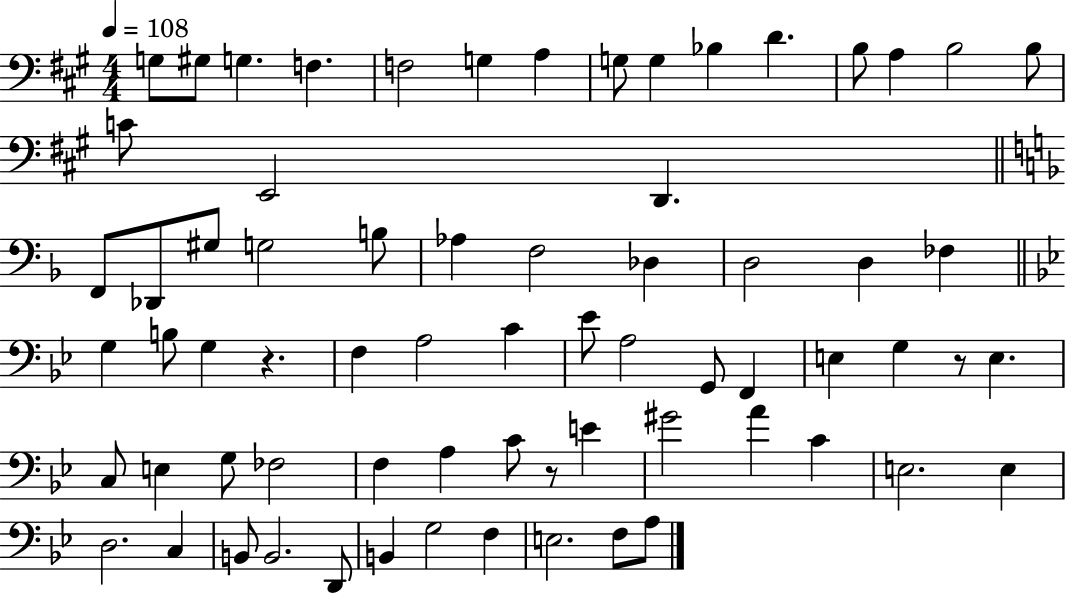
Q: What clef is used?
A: bass